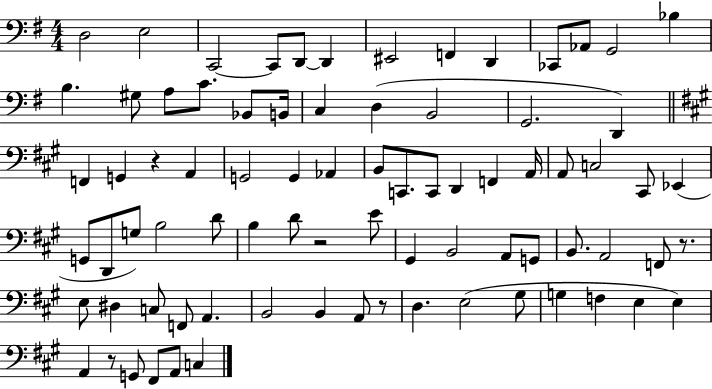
D3/h E3/h C2/h C2/e D2/e D2/q E#2/h F2/q D2/q Cb2/e Ab2/e G2/h Bb3/q B3/q. G#3/e A3/e C4/e. Bb2/e B2/s C3/q D3/q B2/h G2/h. D2/q F2/q G2/q R/q A2/q G2/h G2/q Ab2/q B2/e C2/e. C2/e D2/q F2/q A2/s A2/e C3/h C#2/e Eb2/q G2/e D2/e G3/e B3/h D4/e B3/q D4/e R/h E4/e G#2/q B2/h A2/e G2/e B2/e. A2/h F2/e R/e. E3/e D#3/q C3/e F2/e A2/q. B2/h B2/q A2/e R/e D3/q. E3/h G#3/e G3/q F3/q E3/q E3/q A2/q R/e G2/e F#2/e A2/e C3/q